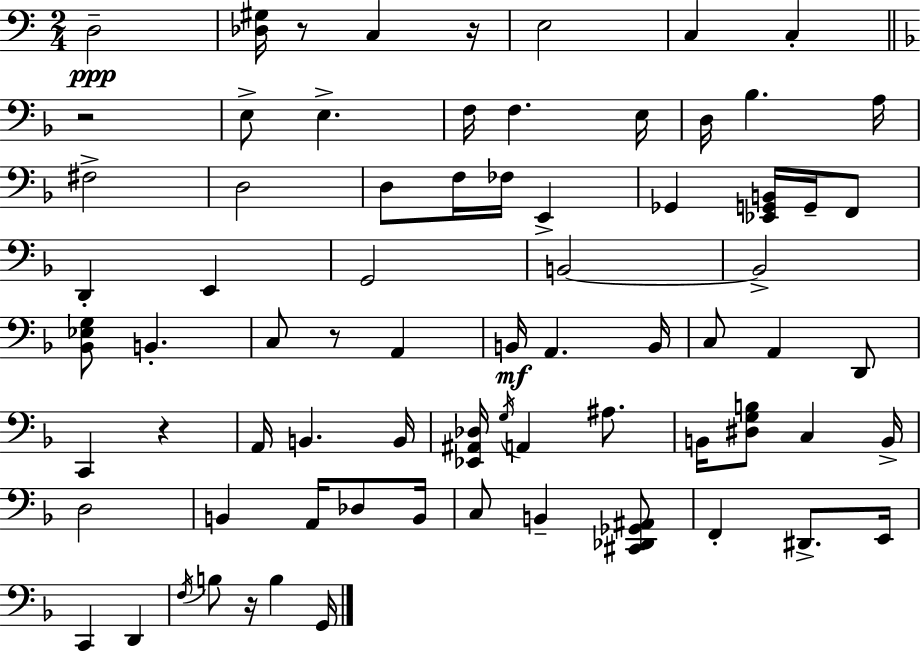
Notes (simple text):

D3/h [Db3,G#3]/s R/e C3/q R/s E3/h C3/q C3/q R/h E3/e E3/q. F3/s F3/q. E3/s D3/s Bb3/q. A3/s F#3/h D3/h D3/e F3/s Fb3/s E2/q Gb2/q [Eb2,G2,B2]/s G2/s F2/e D2/q E2/q G2/h B2/h B2/h [Bb2,Eb3,G3]/e B2/q. C3/e R/e A2/q B2/s A2/q. B2/s C3/e A2/q D2/e C2/q R/q A2/s B2/q. B2/s [Eb2,A#2,Db3]/s {G3/s} A2/q A#3/e. B2/s [D#3,G3,B3]/e C3/q B2/s D3/h B2/q A2/s Db3/e B2/s C3/e B2/q [C#2,Db2,Gb2,A#2]/e F2/q D#2/e. E2/s C2/q D2/q {F3/s} B3/e R/s B3/q G2/s